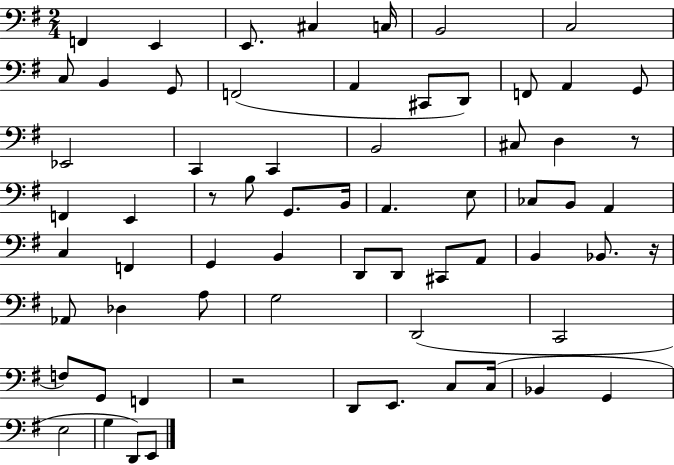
F2/q E2/q E2/e. C#3/q C3/s B2/h C3/h C3/e B2/q G2/e F2/h A2/q C#2/e D2/e F2/e A2/q G2/e Eb2/h C2/q C2/q B2/h C#3/e D3/q R/e F2/q E2/q R/e B3/e G2/e. B2/s A2/q. E3/e Cb3/e B2/e A2/q C3/q F2/q G2/q B2/q D2/e D2/e C#2/e A2/e B2/q Bb2/e. R/s Ab2/e Db3/q A3/e G3/h D2/h C2/h F3/e G2/e F2/q R/h D2/e E2/e. C3/e C3/s Bb2/q G2/q E3/h G3/q D2/e E2/e